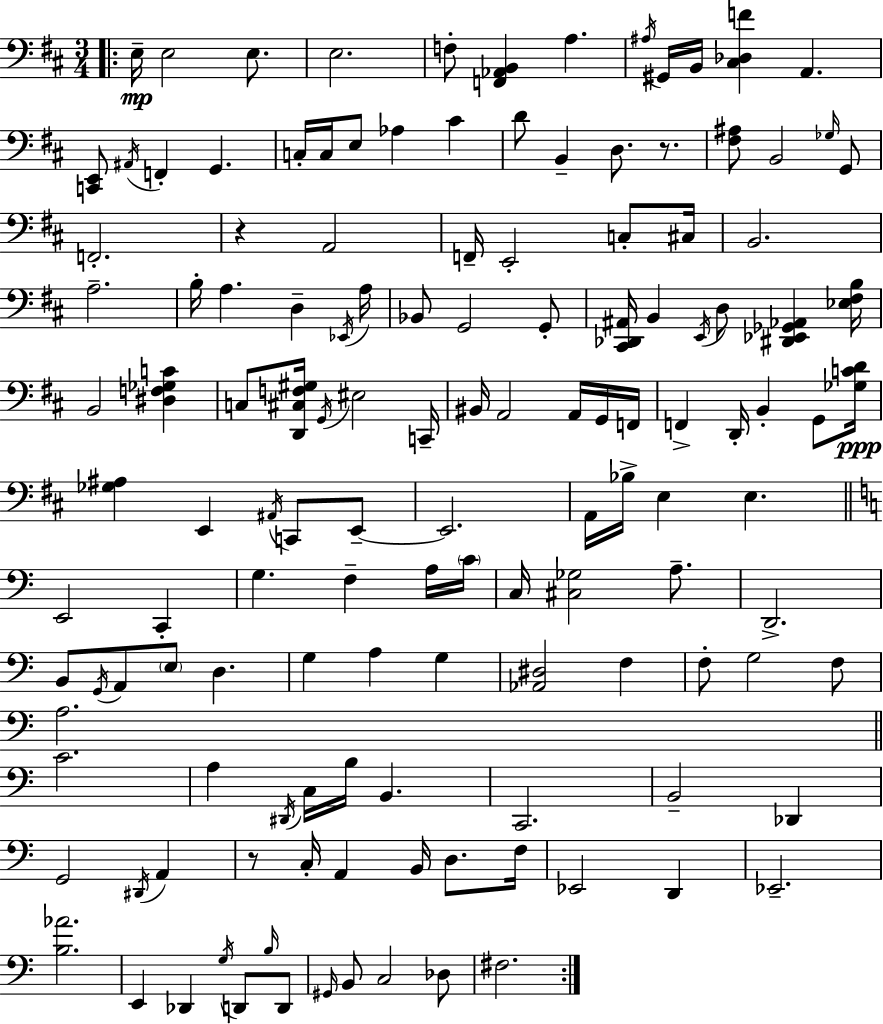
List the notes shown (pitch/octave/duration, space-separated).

E3/s E3/h E3/e. E3/h. F3/e [F2,Ab2,B2]/q A3/q. {A#3/s} G#2/s B2/s [C#3,Db3,F4]/q A2/q. [C2,E2]/e {A#2/s} F2/q G2/q. C3/s C3/s E3/e Ab3/q C#4/q D4/e B2/q D3/e. R/e. [F#3,A#3]/e B2/h {Gb3/s} G2/e F2/h. R/q A2/h F2/s E2/h C3/e C#3/s B2/h. A3/h. B3/s A3/q. D3/q {Eb2/s} A3/s Bb2/e G2/h G2/e [C#2,Db2,A#2]/s B2/q {E2/s} D3/e [D#2,Eb2,Gb2,Ab2]/q [Eb3,F#3,B3]/s B2/h [D#3,F3,Gb3,C4]/q C3/e [D2,C#3,F3,G#3]/s {G2/s} E#3/h C2/s B#2/s A2/h A2/s G2/s F2/s F2/q D2/s B2/q G2/e [Gb3,C4,D4]/s [Gb3,A#3]/q E2/q {A#2/s} C2/e E2/e E2/h. A2/s Bb3/s E3/q E3/q. E2/h C2/q G3/q. F3/q A3/s C4/s C3/s [C#3,Gb3]/h A3/e. D2/h. B2/e {G2/s} A2/e E3/e D3/q. G3/q A3/q G3/q [Ab2,D#3]/h F3/q F3/e G3/h F3/e A3/h. C4/h. A3/q {D#2/s} C3/s B3/s B2/q. C2/h. B2/h Db2/q G2/h {D#2/s} A2/q R/e C3/s A2/q B2/s D3/e. F3/s Eb2/h D2/q Eb2/h. [B3,Ab4]/h. E2/q Db2/q {G3/s} D2/e {B3/s} D2/e {G#2/s} B2/e C3/h Db3/e F#3/h.